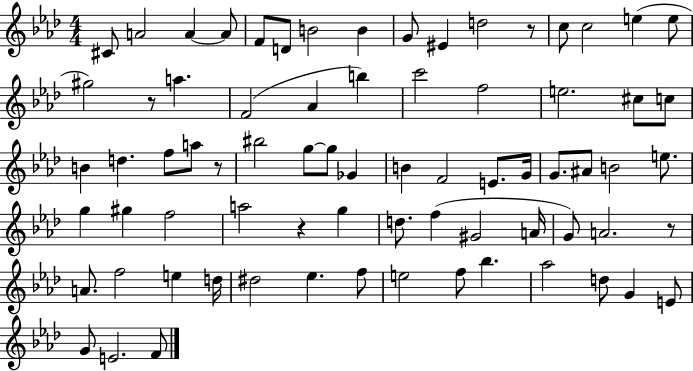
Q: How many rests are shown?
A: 5